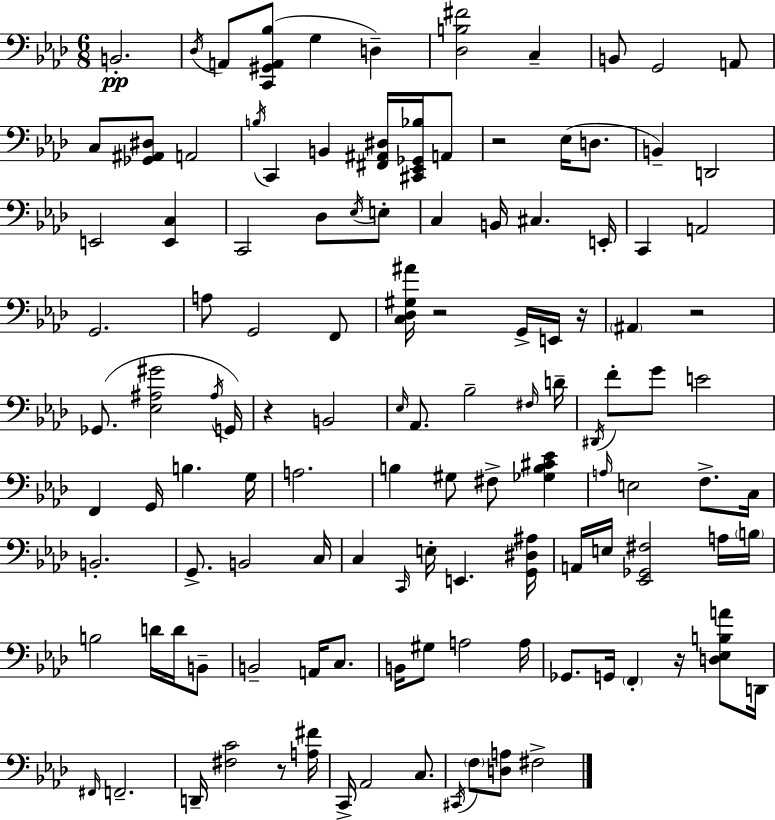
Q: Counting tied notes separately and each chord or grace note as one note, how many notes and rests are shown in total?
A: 120